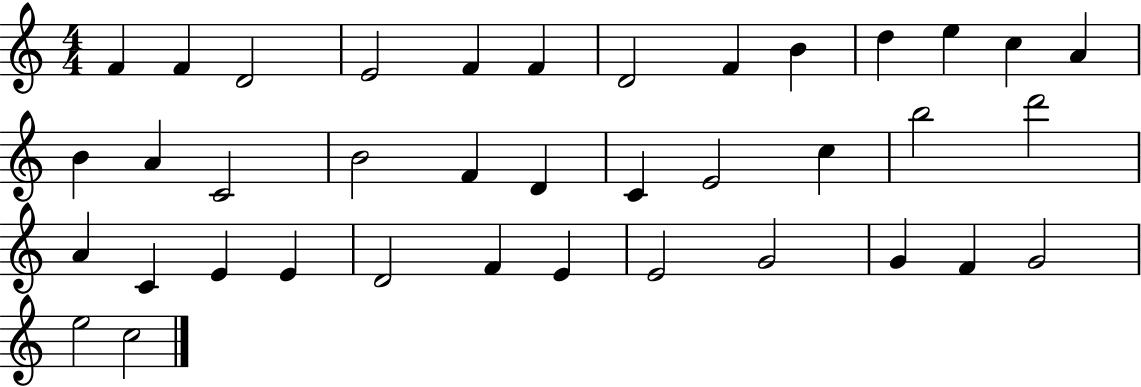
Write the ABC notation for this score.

X:1
T:
M:4/4
L:1/8
K:C
F2 F2 D4 | E4 F2 F2 | D4 F2 B2 | d2 e2 c2 A2 |
B2 A2 C4 | B4 F2 D2 | C2 E4 c2 | b4 d'4 |
A2 C2 E2 E2 | D4 F2 E2 | E4 G4 | G2 F2 G4 |
e4 c4 |]